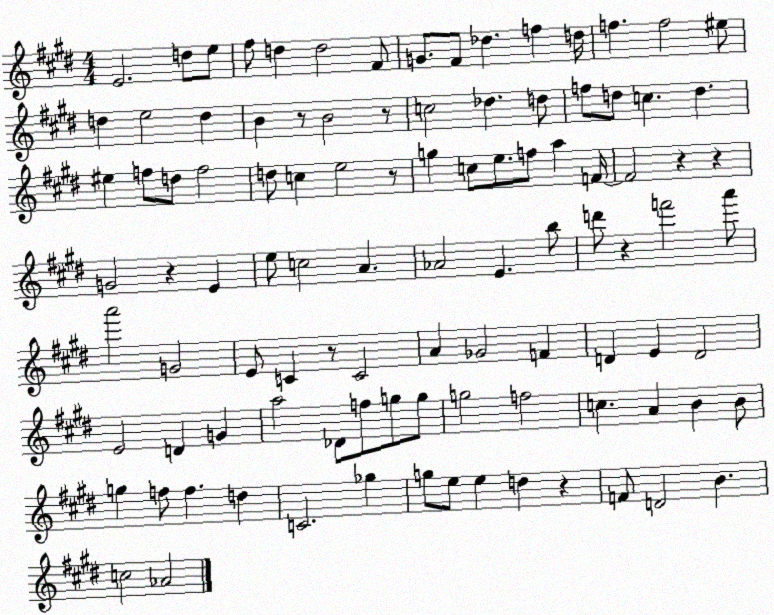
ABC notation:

X:1
T:
M:4/4
L:1/8
K:E
E6 =d e | f =d2 =d4 F | =G3/2 F _d3 =f2 =d/2 | =f3 =f4 ^e |
=d2 e4 =d2 | B2 z B4 z | =c4 _d3 =d | =f =d =c3 =d3 |
^e2 =f =d =f4 | =d =c2 e4 z | =g2 =c e3/2 =f a2 =F/2- | =F4 z2 z2 |
=G4 z2 E2 | e =c4 A3 | _A4 E3 b | =d' z2 =f'4 a' |
a'4 =G4 | E =C2 z =C4 | A2 _G4 =F2 | =D2 E2 =D4 |
E4 =D2 =G2 | a4 _D =f =g =g | =g4 =f4 | =c3 A2 B2 B |
=g2 =f =f3 =d2 | =C6 _g2 | =g e e2 =d2 z2 | =F =D4 B3 |
=c4 _A4 |]